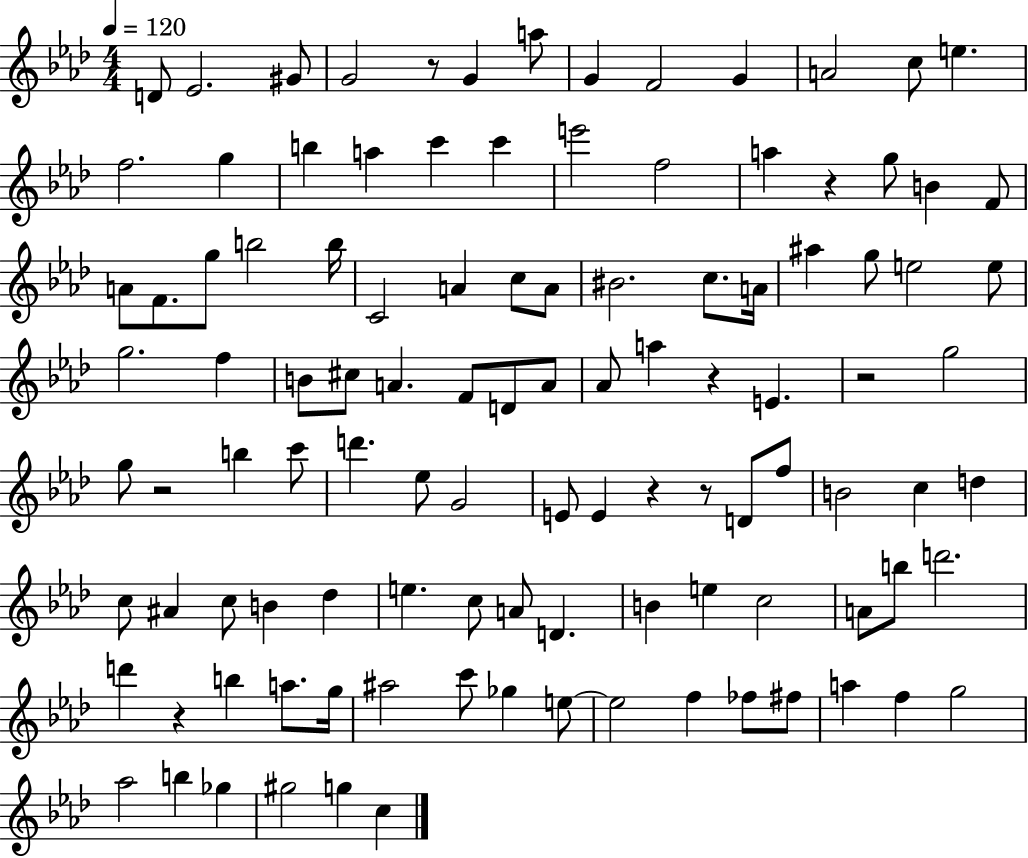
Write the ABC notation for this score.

X:1
T:
M:4/4
L:1/8
Q:1/4=120
K:Ab
=D E6 ^G | G4 z G2 =a | G2 F4 G2 | =A4 c =e3 |
f6 g2 | =b2 =a2 c'2 c'2 | =e'4 f4 | =a2 z2 g =B2 F |
=A F3/2 g =b4 =b/2 | C4 =A2 c =A | ^B6 c3/2 =A/2 | ^a2 g =e4 =e |
g6 f2 | =B ^c =A3 F =D =A | A =a2 z2 =E3 | z4 g4 |
g z4 =b2 c' | =d'3 e G4 | =E =E2 z2 z =D f | =B4 c2 =d2 |
c ^A2 c =B2 d2 | =e3 c =A =D3 | =B2 =e2 c4 | =A =b =d'6 |
=d'2 z2 =b2 =a3/2 g/2 | ^a4 c' _g2 =e- | =e4 f2 _f ^f | =a2 f2 g4 |
a4 =b2 _g2 | ^g4 =g2 c2 |]